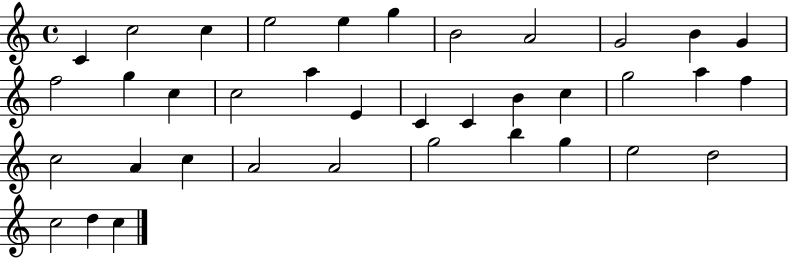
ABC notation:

X:1
T:
M:C
L:1/8
K:C
C2 c4 c2 | e4 e2 g2 | B4 A4 | G4 B2 G2 |
f4 g2 c2 | c4 a2 E2 | C2 C2 B2 c2 | g4 a2 f2 |
c4 A2 c2 | A4 A4 | g4 b2 g2 | e4 d4 |
c4 d2 c2 |]